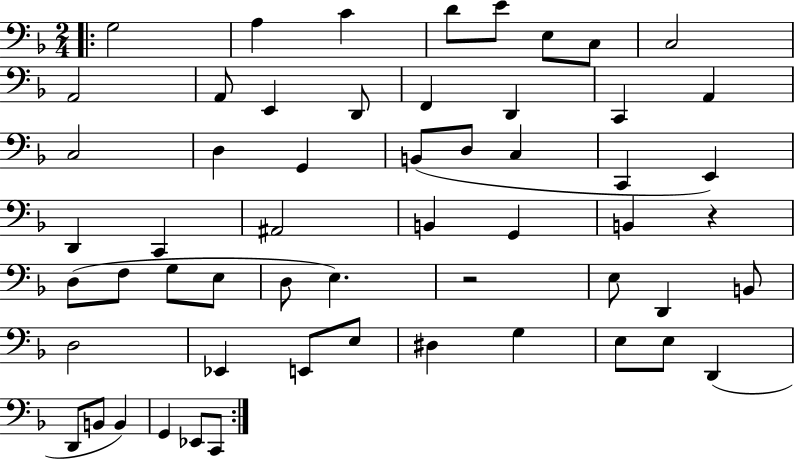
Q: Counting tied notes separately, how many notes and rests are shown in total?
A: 56